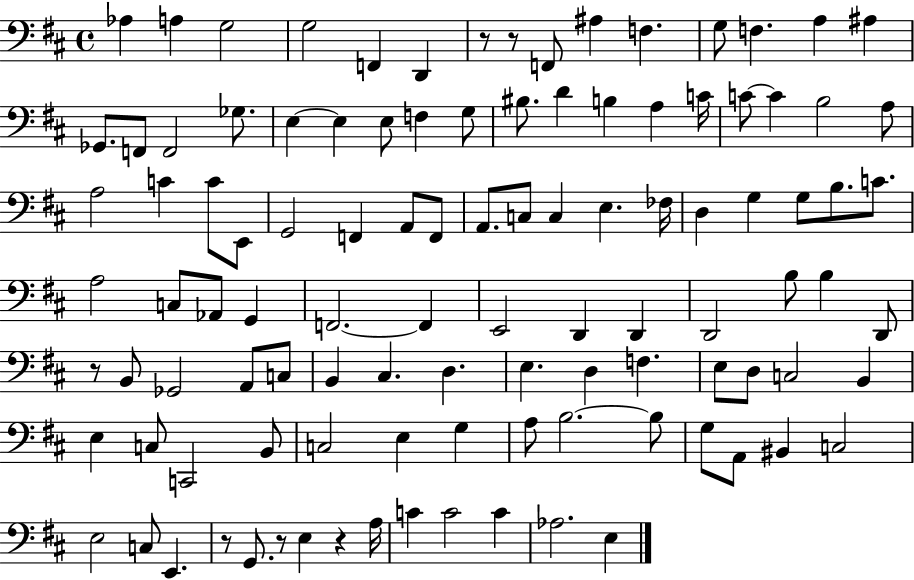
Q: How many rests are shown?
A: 6